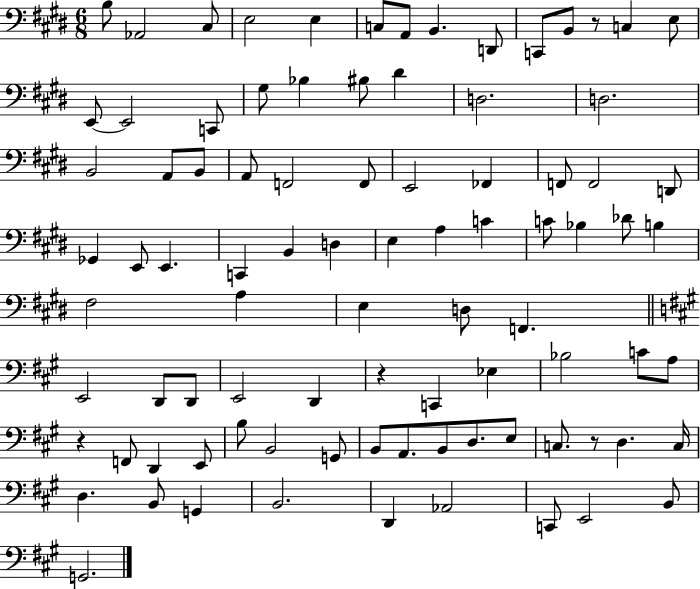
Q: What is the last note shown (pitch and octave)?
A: G2